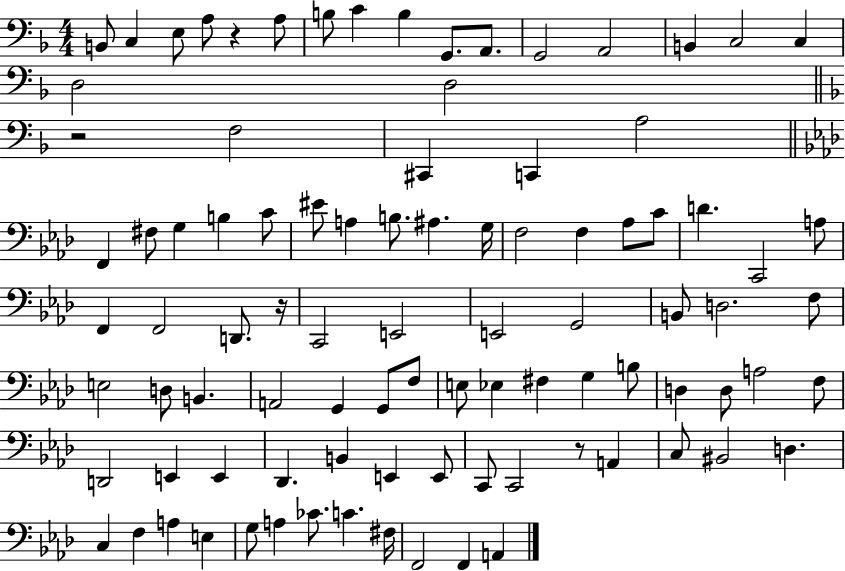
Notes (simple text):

B2/e C3/q E3/e A3/e R/q A3/e B3/e C4/q B3/q G2/e. A2/e. G2/h A2/h B2/q C3/h C3/q D3/h D3/h R/h F3/h C#2/q C2/q A3/h F2/q F#3/e G3/q B3/q C4/e E#4/e A3/q B3/e. A#3/q. G3/s F3/h F3/q Ab3/e C4/e D4/q. C2/h A3/e F2/q F2/h D2/e. R/s C2/h E2/h E2/h G2/h B2/e D3/h. F3/e E3/h D3/e B2/q. A2/h G2/q G2/e F3/e E3/e Eb3/q F#3/q G3/q B3/e D3/q D3/e A3/h F3/e D2/h E2/q E2/q Db2/q. B2/q E2/q E2/e C2/e C2/h R/e A2/q C3/e B#2/h D3/q. C3/q F3/q A3/q E3/q G3/e A3/q Cb4/e. C4/q. F#3/s F2/h F2/q A2/q